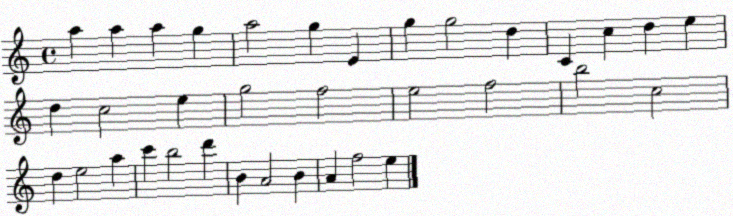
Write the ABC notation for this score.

X:1
T:
M:C
L:1/8
K:C
a2 a2 a2 g2 | a4 g2 E2 | g2 g4 d2 | C2 c2 d2 e2 |
d2 c4 e2 | g4 f4 | e4 f4 | b4 c4 |
d2 e4 a2 | c'2 b4 d'2 | B2 A4 B2 | A2 f4 e2 |]